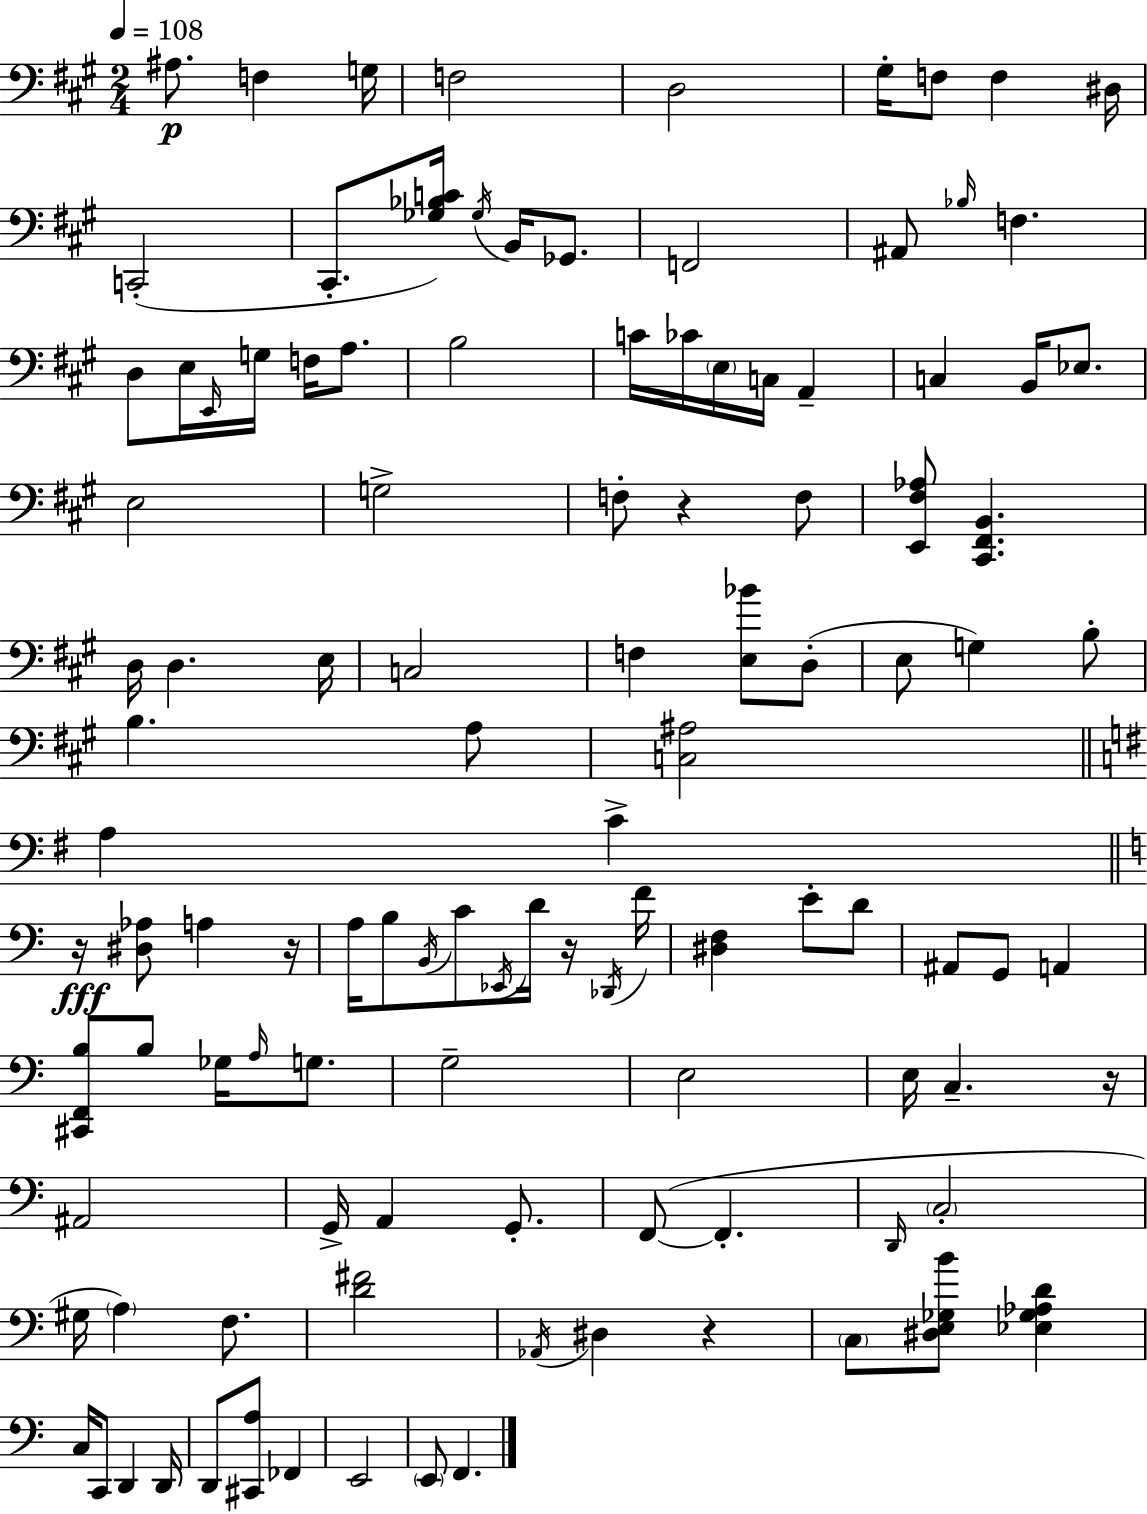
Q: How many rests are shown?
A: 6